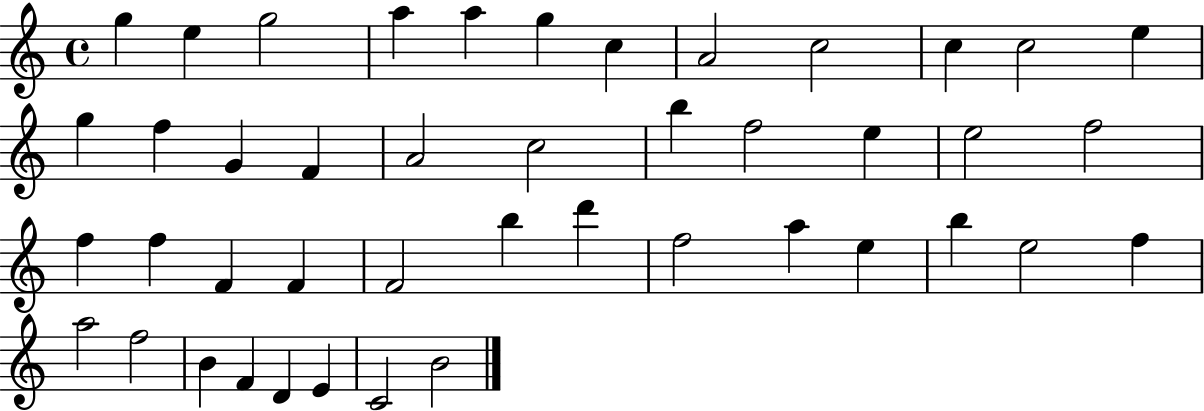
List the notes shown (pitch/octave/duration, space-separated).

G5/q E5/q G5/h A5/q A5/q G5/q C5/q A4/h C5/h C5/q C5/h E5/q G5/q F5/q G4/q F4/q A4/h C5/h B5/q F5/h E5/q E5/h F5/h F5/q F5/q F4/q F4/q F4/h B5/q D6/q F5/h A5/q E5/q B5/q E5/h F5/q A5/h F5/h B4/q F4/q D4/q E4/q C4/h B4/h